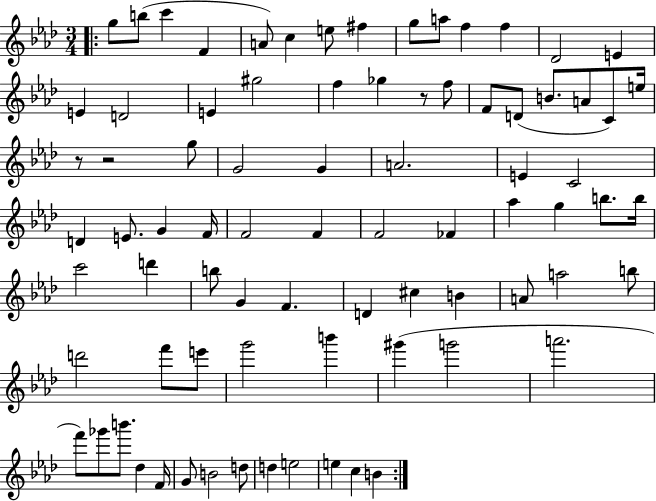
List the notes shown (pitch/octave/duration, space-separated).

G5/e B5/e C6/q F4/q A4/e C5/q E5/e F#5/q G5/e A5/e F5/q F5/q Db4/h E4/q E4/q D4/h E4/q G#5/h F5/q Gb5/q R/e F5/e F4/e D4/e B4/e. A4/e C4/e E5/s R/e R/h G5/e G4/h G4/q A4/h. E4/q C4/h D4/q E4/e. G4/q F4/s F4/h F4/q F4/h Fb4/q Ab5/q G5/q B5/e. B5/s C6/h D6/q B5/e G4/q F4/q. D4/q C#5/q B4/q A4/e A5/h B5/e D6/h F6/e E6/e G6/h B6/q G#6/q G6/h A6/h. F6/e Gb6/e B6/e. Db5/q F4/s G4/e B4/h D5/e D5/q E5/h E5/q C5/q B4/q